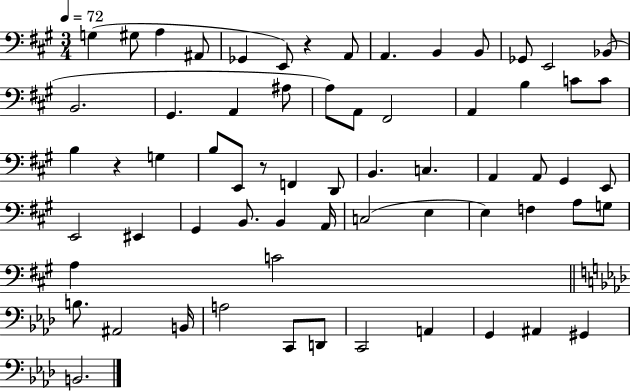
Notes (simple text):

G3/q G#3/e A3/q A#2/e Gb2/q E2/e R/q A2/e A2/q. B2/q B2/e Gb2/e E2/h Bb2/e B2/h. G#2/q. A2/q A#3/e A3/e A2/e F#2/h A2/q B3/q C4/e C4/e B3/q R/q G3/q B3/e E2/e R/e F2/q D2/e B2/q. C3/q. A2/q A2/e G#2/q E2/e E2/h E#2/q G#2/q B2/e. B2/q A2/s C3/h E3/q E3/q F3/q A3/e G3/e A3/q C4/h B3/e. A#2/h B2/s A3/h C2/e D2/e C2/h A2/q G2/q A#2/q G#2/q B2/h.